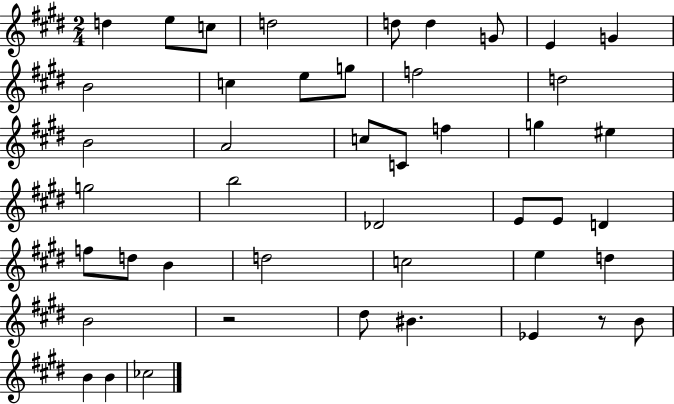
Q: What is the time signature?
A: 2/4